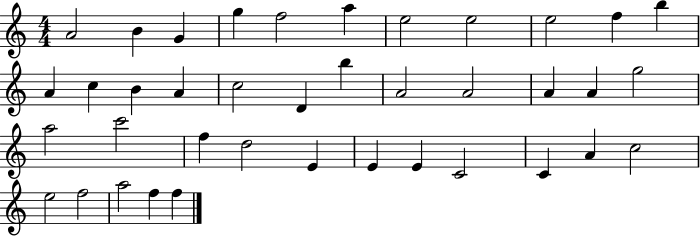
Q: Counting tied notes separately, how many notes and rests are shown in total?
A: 39